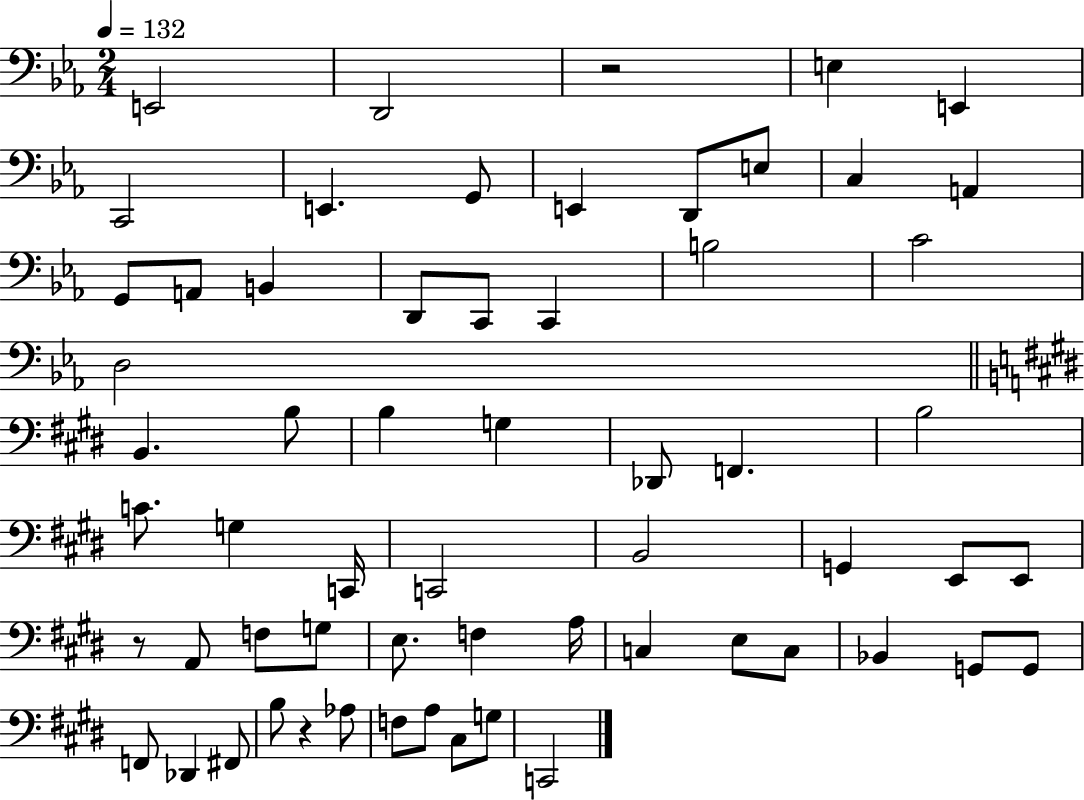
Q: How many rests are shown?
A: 3